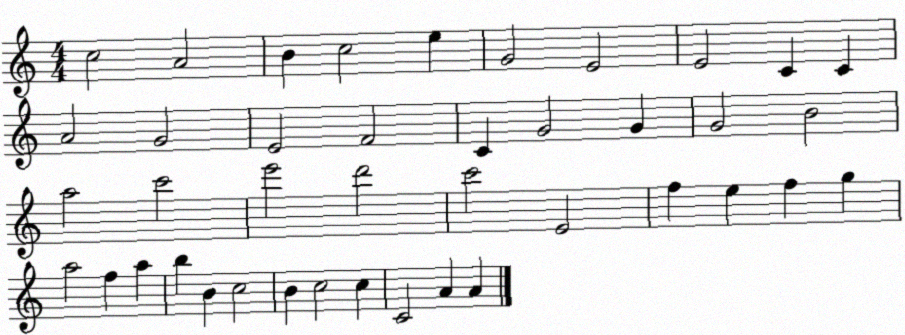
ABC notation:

X:1
T:
M:4/4
L:1/8
K:C
c4 A4 | B2 c4 e2 | G4 E4 | E4 C2 C2 |
A4 G4 | E4 F4 | C2 G4 G2 | G4 B4 |
a4 c'4 | e'4 d'4 | c'4 E4 | f2 e2 f2 g2 |
a4 f2 a2 | b2 B2 c4 | B2 c4 c2 | C4 A2 A2 |]